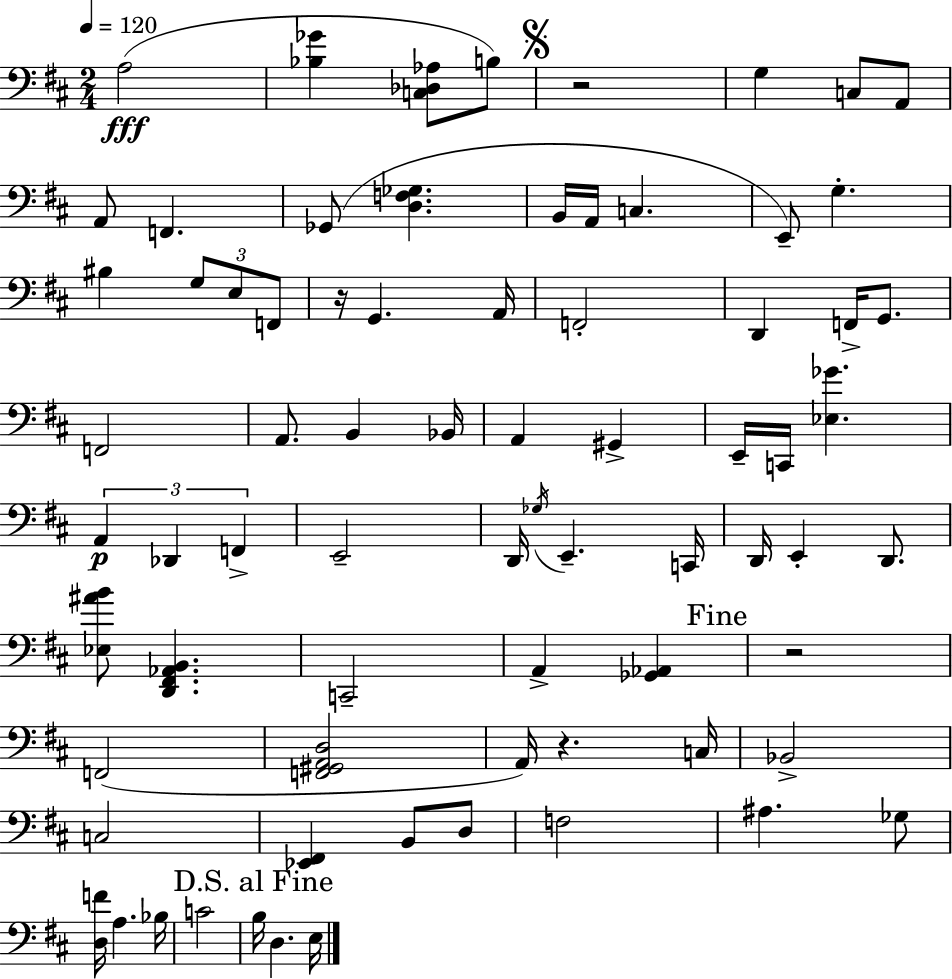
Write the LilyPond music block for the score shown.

{
  \clef bass
  \numericTimeSignature
  \time 2/4
  \key d \major
  \tempo 4 = 120
  a2(\fff | <bes ges'>4 <c des aes>8 b8) | \mark \markup { \musicglyph "scripts.segno" } r2 | g4 c8 a,8 | \break a,8 f,4. | ges,8( <d f ges>4. | b,16 a,16 c4. | e,8--) g4.-. | \break bis4 \tuplet 3/2 { g8 e8 f,8 } | r16 g,4. a,16 | f,2-. | d,4 f,16-> g,8. | \break f,2 | a,8. b,4 bes,16 | a,4 gis,4-> | e,16-- c,16 <ees ges'>4. | \break \tuplet 3/2 { a,4\p des,4 f,4-> } | e,2-- | d,16 \acciaccatura { ges16 } e,4.-- c,16 | d,16 e,4-. d,8. | \break <ees ais' b'>8 <d, fis, aes, b,>4. | c,2-- | a,4-> <ges, aes,>4 | \once \override Score.RehearsalMark.break-visibility = #begin-of-line-invisible \once \override Score.RehearsalMark.self-alignment-X = #RIGHT \mark "Fine" r2 | \break f,2( | <f, gis, a, d>2 | a,16) r4. c16 | bes,2-> | \break c2 | <ees, fis,>4 b,8 d8 | f2 | ais4. ges8 | \break <d f'>16 a4. bes16 | c'2 | b16 d4. e16 | \once \override Score.RehearsalMark.break-visibility = #begin-of-line-invisible \once \override Score.RehearsalMark.self-alignment-X = #RIGHT \mark "D.S. al Fine" \bar "|."
}